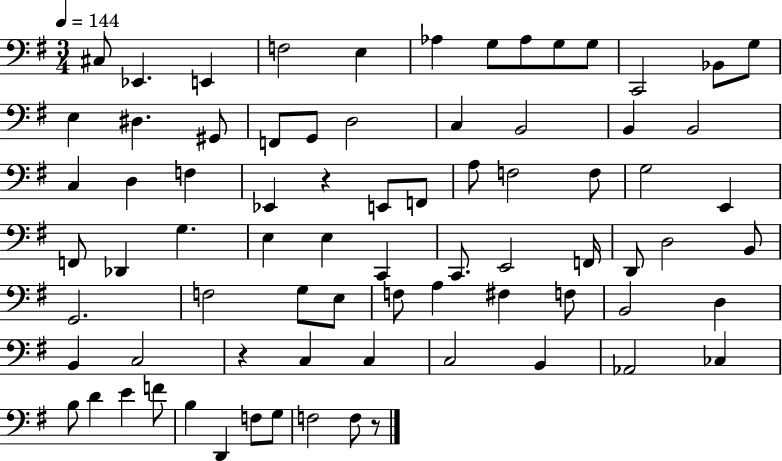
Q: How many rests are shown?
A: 3